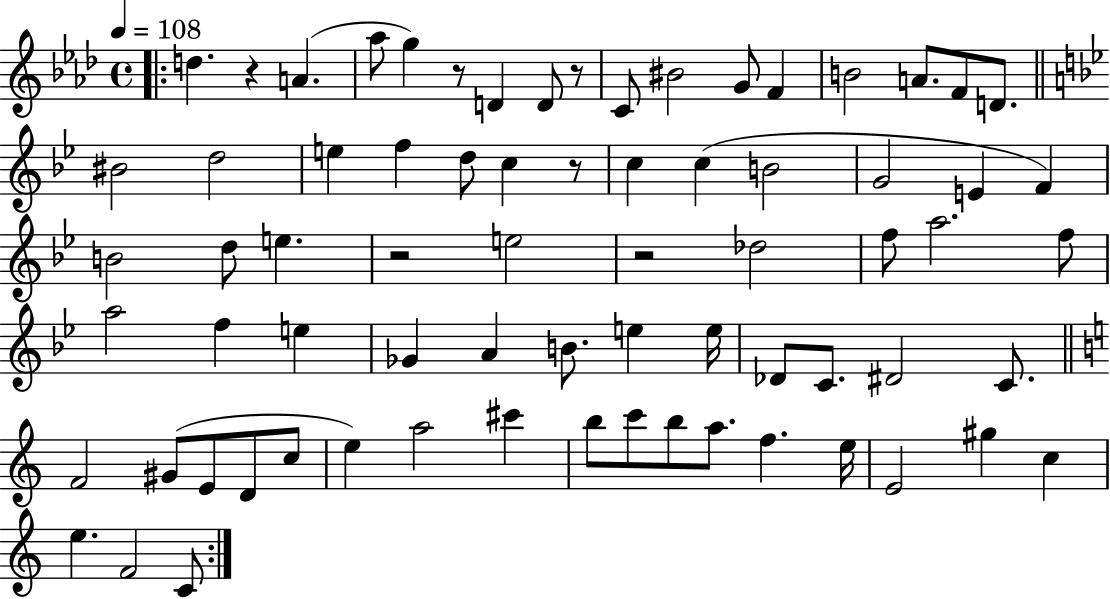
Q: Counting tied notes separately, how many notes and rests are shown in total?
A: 72